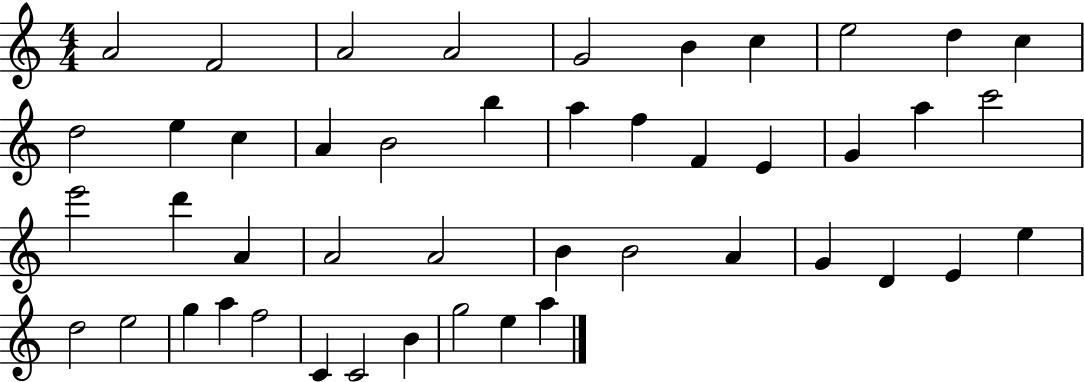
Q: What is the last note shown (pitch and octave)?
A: A5